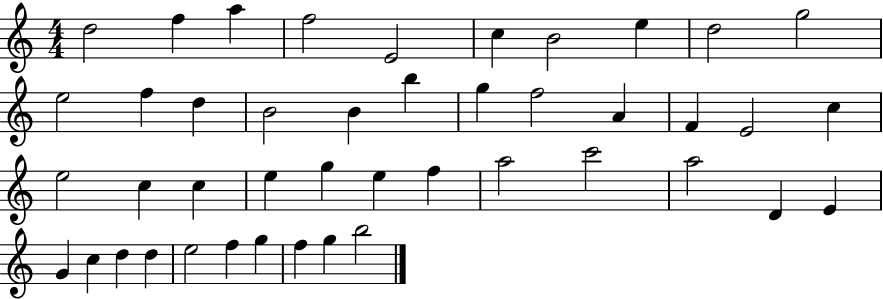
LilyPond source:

{
  \clef treble
  \numericTimeSignature
  \time 4/4
  \key c \major
  d''2 f''4 a''4 | f''2 e'2 | c''4 b'2 e''4 | d''2 g''2 | \break e''2 f''4 d''4 | b'2 b'4 b''4 | g''4 f''2 a'4 | f'4 e'2 c''4 | \break e''2 c''4 c''4 | e''4 g''4 e''4 f''4 | a''2 c'''2 | a''2 d'4 e'4 | \break g'4 c''4 d''4 d''4 | e''2 f''4 g''4 | f''4 g''4 b''2 | \bar "|."
}